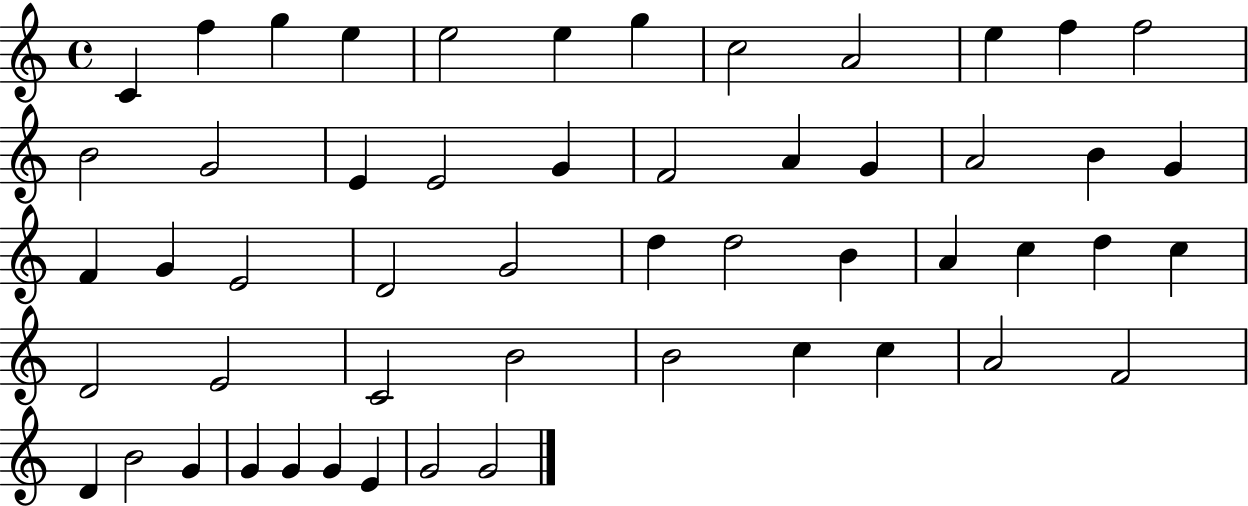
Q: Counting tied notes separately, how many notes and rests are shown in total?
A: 53